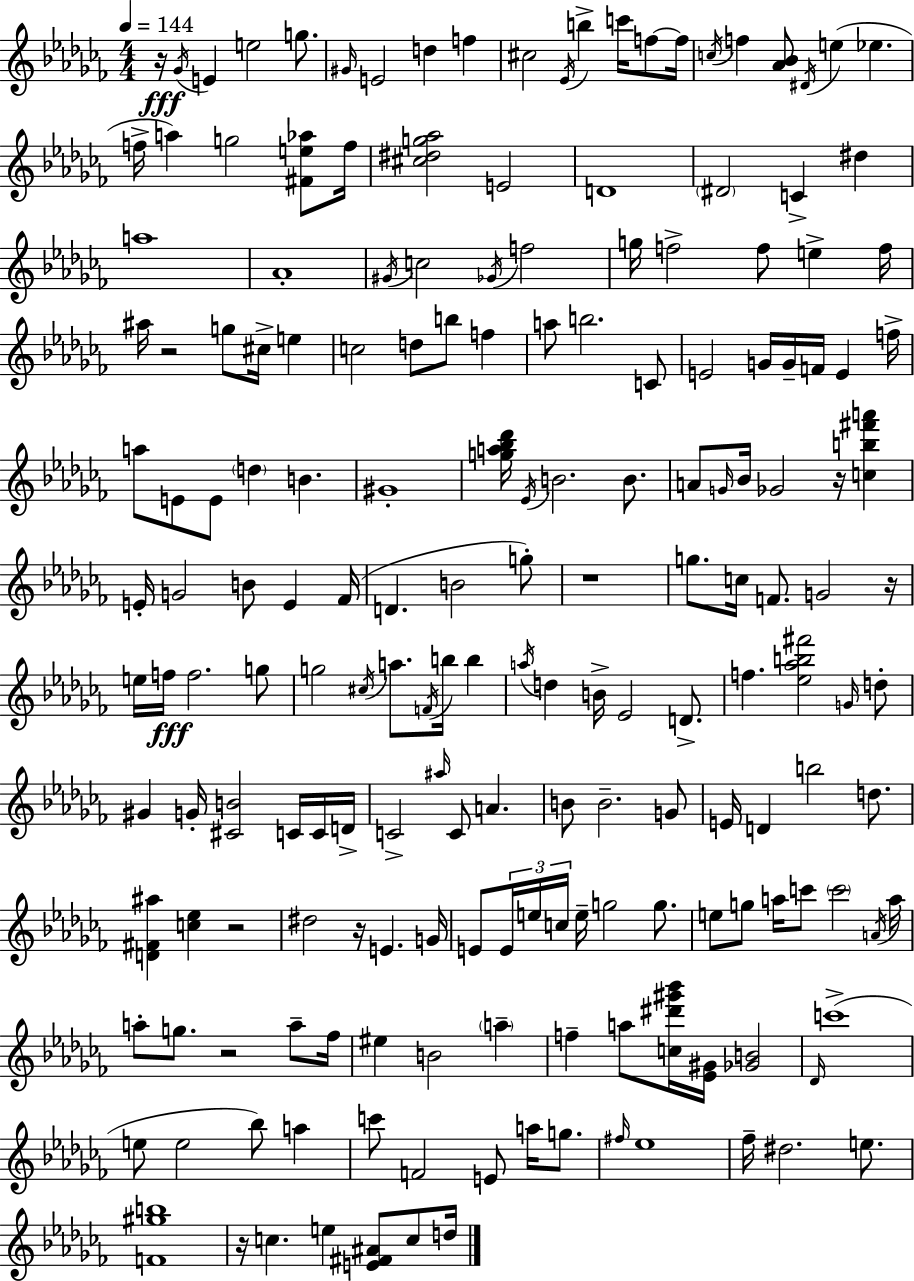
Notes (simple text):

R/s {Gb4/s} E4/q E5/h G5/e. {G#4/s} E4/h D5/q F5/q C#5/h {Eb4/s} B5/q C6/s F5/e F5/s {C5/s} F5/q [Ab4,Bb4]/e {D#4/s} E5/q Eb5/q. F5/s A5/q G5/h [F#4,E5,Ab5]/e F5/s [C#5,D#5,G5,Ab5]/h E4/h D4/w D#4/h C4/q D#5/q A5/w Ab4/w {G#4/s} C5/h {Gb4/s} F5/h G5/s F5/h F5/e E5/q F5/s A#5/s R/h G5/e C#5/s E5/q C5/h D5/e B5/e F5/q A5/e B5/h. C4/e E4/h G4/s G4/s F4/s E4/q F5/s A5/e E4/e E4/e D5/q B4/q. G#4/w [G5,A5,Bb5,Db6]/s {Eb4/s} B4/h. B4/e. A4/e {G4/s} Bb4/s Gb4/h R/s [C5,B5,F#6,A6]/q E4/s G4/h B4/e E4/q Fb4/s D4/q. B4/h G5/e R/w G5/e. C5/s F4/e. G4/h R/s E5/s F5/s F5/h. G5/e G5/h {C#5/s} A5/e. {F4/s} B5/s B5/q {A5/s} D5/q B4/s Eb4/h D4/e. F5/q. [Eb5,Ab5,B5,F#6]/h {G4/s} D5/e G#4/q G4/s [C#4,B4]/h C4/s C4/s D4/s C4/h {A#5/s} C4/e A4/q. B4/e B4/h. G4/e E4/s D4/q B5/h D5/e. [D4,F#4,A#5]/q [C5,Eb5]/q R/h D#5/h R/s E4/q. G4/s E4/e 3(E4/s E5/s C5/s) E5/s G5/h G5/e. E5/e G5/e A5/s C6/e C6/h {A4/s} A5/s A5/e G5/e. R/h A5/e Fb5/s E#5/q B4/h A5/q F5/q A5/e [C5,D#6,G#6,Bb6]/s [Eb4,G#4]/s [Gb4,B4]/h {Db4/s} C6/w E5/e E5/h Bb5/e A5/q C6/e F4/h E4/e A5/s G5/e. {F#5/s} Eb5/w Fb5/s D#5/h. E5/e. [F4,G#5,B5]/w R/s C5/q. E5/q [E4,F#4,A#4]/e C5/e D5/s